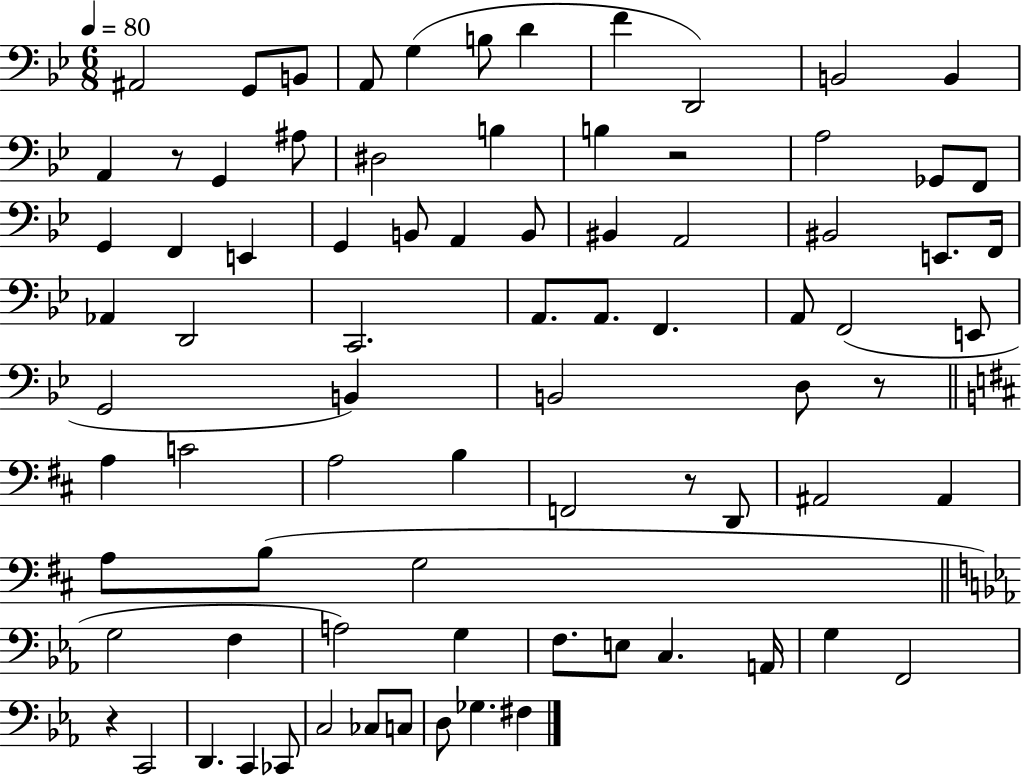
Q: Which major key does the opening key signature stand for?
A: Bb major